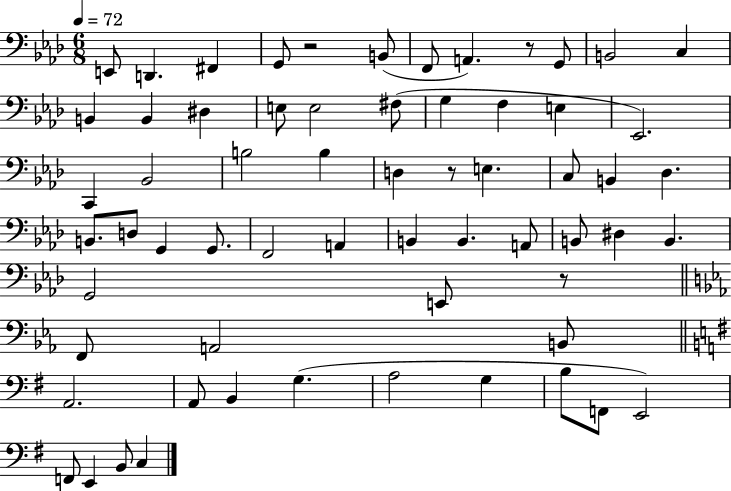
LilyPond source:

{
  \clef bass
  \numericTimeSignature
  \time 6/8
  \key aes \major
  \tempo 4 = 72
  e,8 d,4. fis,4 | g,8 r2 b,8( | f,8 a,4.) r8 g,8 | b,2 c4 | \break b,4 b,4 dis4 | e8 e2 fis8( | g4 f4 e4 | ees,2.) | \break c,4 bes,2 | b2 b4 | d4 r8 e4. | c8 b,4 des4. | \break b,8. d8 g,4 g,8. | f,2 a,4 | b,4 b,4. a,8 | b,8 dis4 b,4. | \break g,2 e,8 r8 | \bar "||" \break \key ees \major f,8 a,2 b,8 | \bar "||" \break \key e \minor a,2. | a,8 b,4 g4.( | a2 g4 | b8 f,8 e,2) | \break f,8 e,4 b,8 c4 | \bar "|."
}